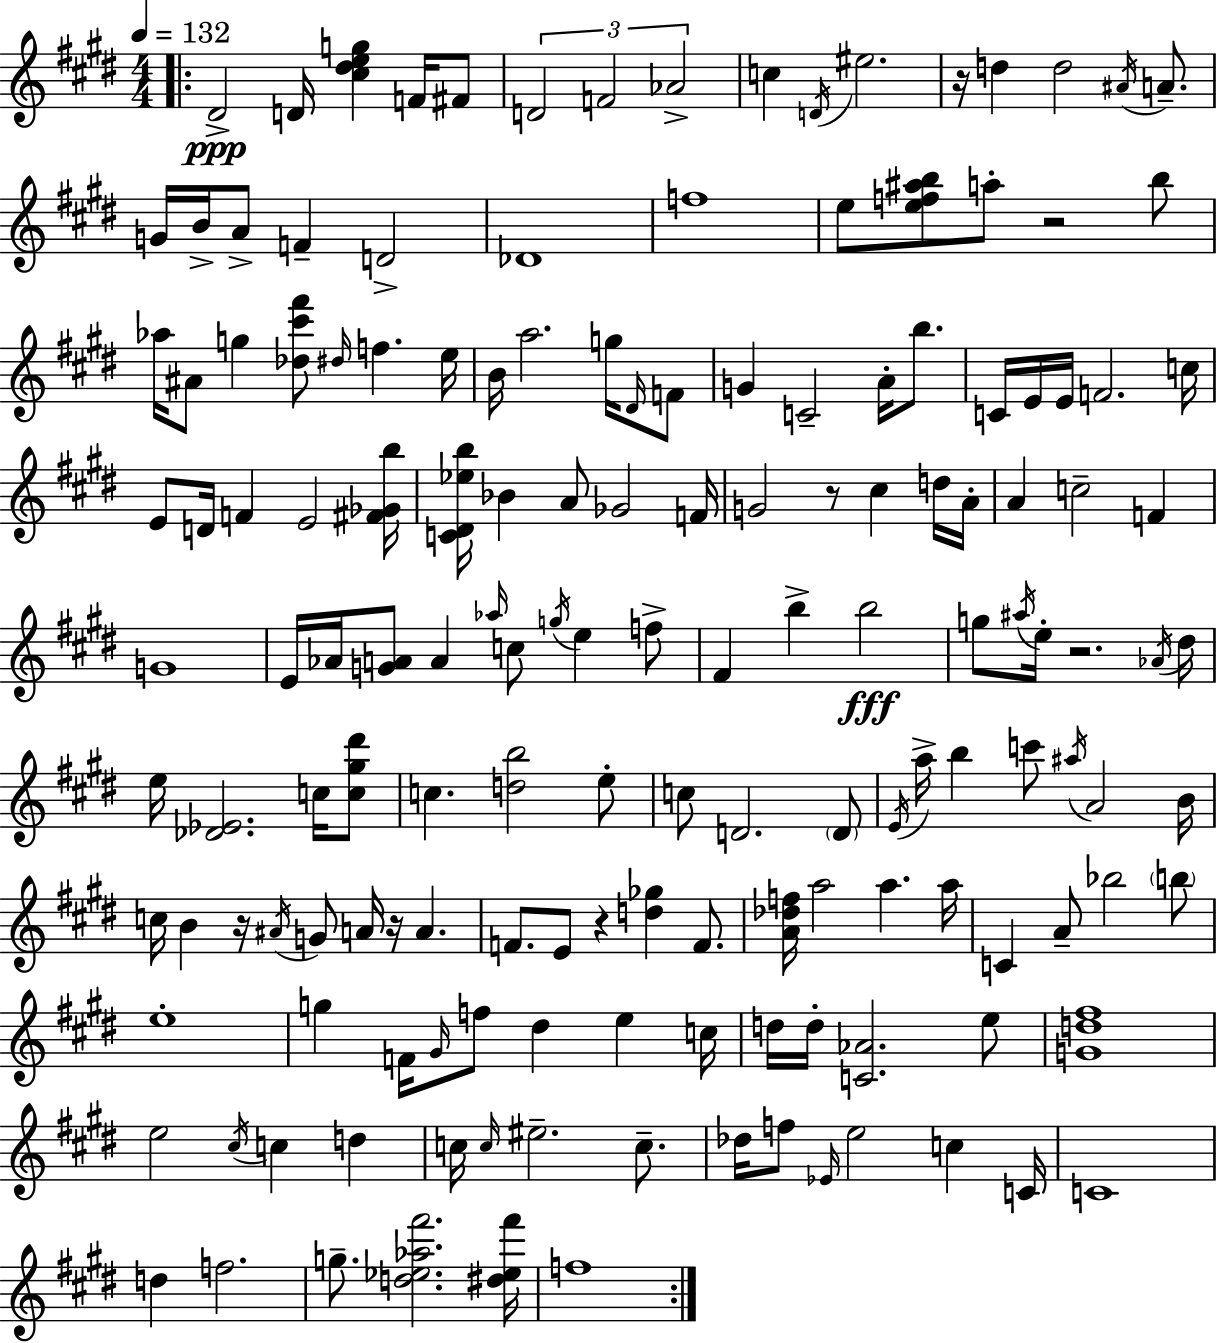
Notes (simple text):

D#4/h D4/s [C#5,D#5,E5,G5]/q F4/s F#4/e 3(D4/h F4/h Ab4/h) C5/q {D4/s} E#5/h. R/s D5/q D5/h {A#4/s} A4/e. G4/s B4/s A4/e F4/q D4/h Db4/w F5/w E5/e [E5,F5,A#5,B5]/e A5/e R/h B5/e Ab5/s A#4/e G5/q [Db5,C#6,F#6]/e {D#5/s} F5/q. E5/s B4/s A5/h. G5/s {D#4/s} F4/e G4/q C4/h A4/s B5/e. C4/s E4/s E4/s F4/h. C5/s E4/e D4/s F4/q E4/h [F#4,Gb4,B5]/s [C4,D#4,Eb5,B5]/s Bb4/q A4/e Gb4/h F4/s G4/h R/e C#5/q D5/s A4/s A4/q C5/h F4/q G4/w E4/s Ab4/s [G4,A4]/e A4/q {Ab5/s} C5/e {G5/s} E5/q F5/e F#4/q B5/q B5/h G5/e {A#5/s} E5/s R/h. {Ab4/s} D#5/s E5/s [Db4,Eb4]/h. C5/s [C5,G#5,D#6]/e C5/q. [D5,B5]/h E5/e C5/e D4/h. D4/e {E4/s} A5/s B5/q C6/e {A#5/s} A4/h B4/s C5/s B4/q R/s {A#4/s} G4/e A4/s R/s A4/q. F4/e. E4/e R/q [D5,Gb5]/q F4/e. [A4,Db5,F5]/s A5/h A5/q. A5/s C4/q A4/e Bb5/h B5/e E5/w G5/q F4/s {G#4/s} F5/e D#5/q E5/q C5/s D5/s D5/s [C4,Ab4]/h. E5/e [G4,D5,F#5]/w E5/h {C#5/s} C5/q D5/q C5/s {C5/s} E#5/h. C5/e. Db5/s F5/e {Eb4/s} E5/h C5/q C4/s C4/w D5/q F5/h. G5/e. [D5,Eb5,Ab5,F#6]/h. [D#5,Eb5,F#6]/s F5/w